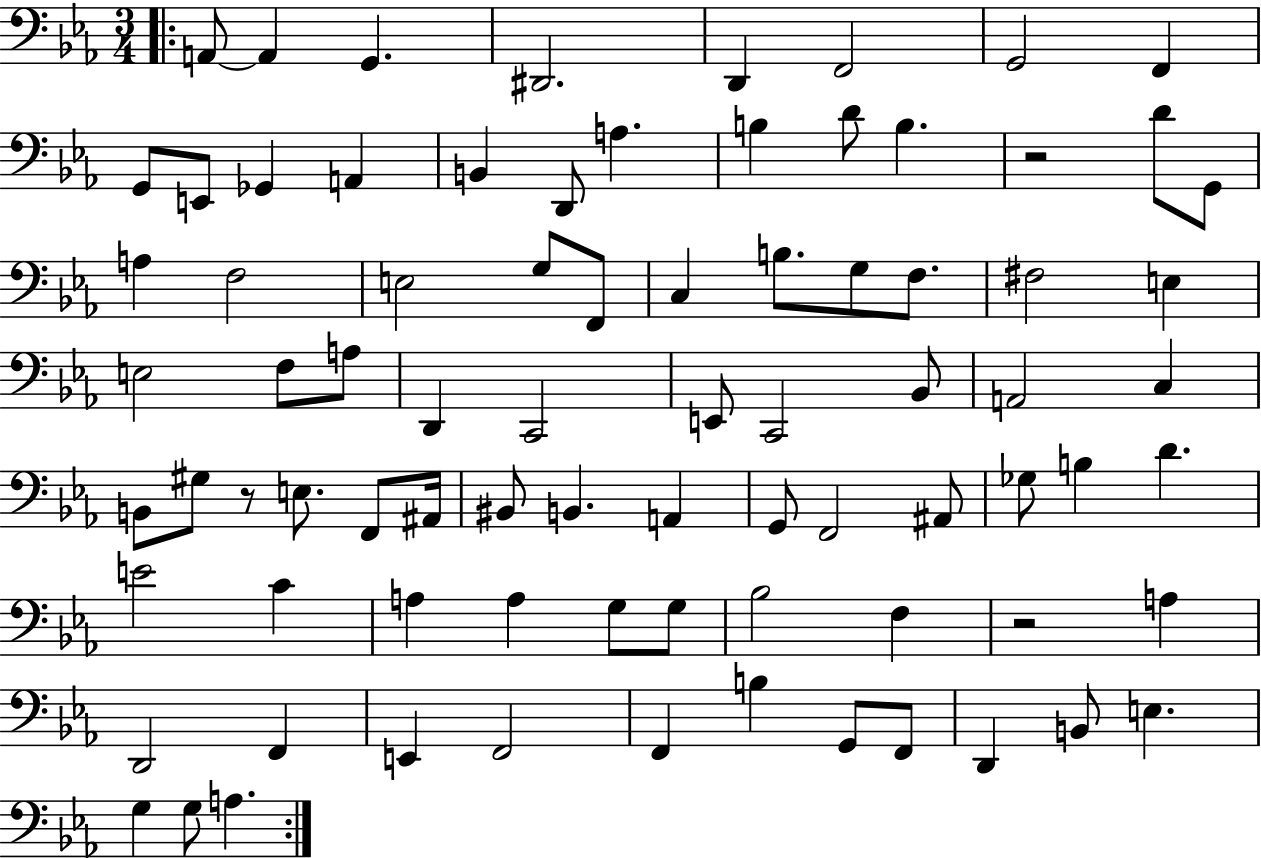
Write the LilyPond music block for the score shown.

{
  \clef bass
  \numericTimeSignature
  \time 3/4
  \key ees \major
  \repeat volta 2 { \bar ".|:" a,8~ a,4 g,4. | dis,2. | d,4 f,2 | g,2 f,4 | \break g,8 e,8 ges,4 a,4 | b,4 d,8 a4. | b4 d'8 b4. | r2 d'8 g,8 | \break a4 f2 | e2 g8 f,8 | c4 b8. g8 f8. | fis2 e4 | \break e2 f8 a8 | d,4 c,2 | e,8 c,2 bes,8 | a,2 c4 | \break b,8 gis8 r8 e8. f,8 ais,16 | bis,8 b,4. a,4 | g,8 f,2 ais,8 | ges8 b4 d'4. | \break e'2 c'4 | a4 a4 g8 g8 | bes2 f4 | r2 a4 | \break d,2 f,4 | e,4 f,2 | f,4 b4 g,8 f,8 | d,4 b,8 e4. | \break g4 g8 a4. | }
}